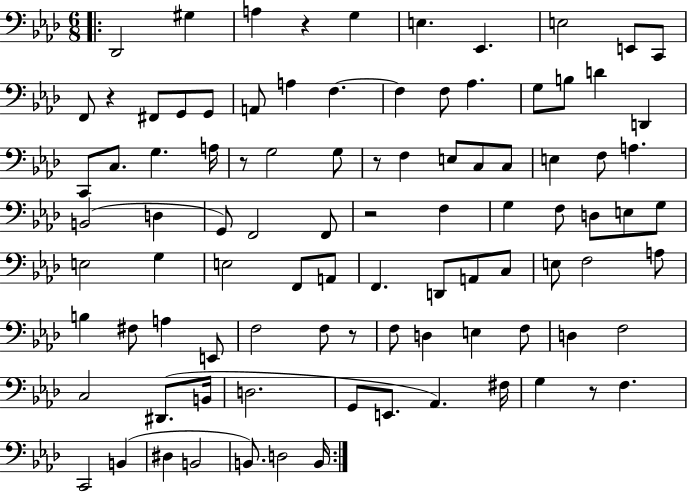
Db2/h G#3/q A3/q R/q G3/q E3/q. Eb2/q. E3/h E2/e C2/e F2/e R/q F#2/e G2/e G2/e A2/e A3/q F3/q. F3/q F3/e Ab3/q. G3/e B3/e D4/q D2/q C2/e C3/e. G3/q. A3/s R/e G3/h G3/e R/e F3/q E3/e C3/e C3/e E3/q F3/e A3/q. B2/h D3/q G2/e F2/h F2/e R/h F3/q G3/q F3/e D3/e E3/e G3/e E3/h G3/q E3/h F2/e A2/e F2/q. D2/e A2/e C3/e E3/e F3/h A3/e B3/q F#3/e A3/q E2/e F3/h F3/e R/e F3/e D3/q E3/q F3/e D3/q F3/h C3/h D#2/e. B2/s D3/h. G2/e E2/e. Ab2/q. F#3/s G3/q R/e F3/q. C2/h B2/q D#3/q B2/h B2/e. D3/h B2/s